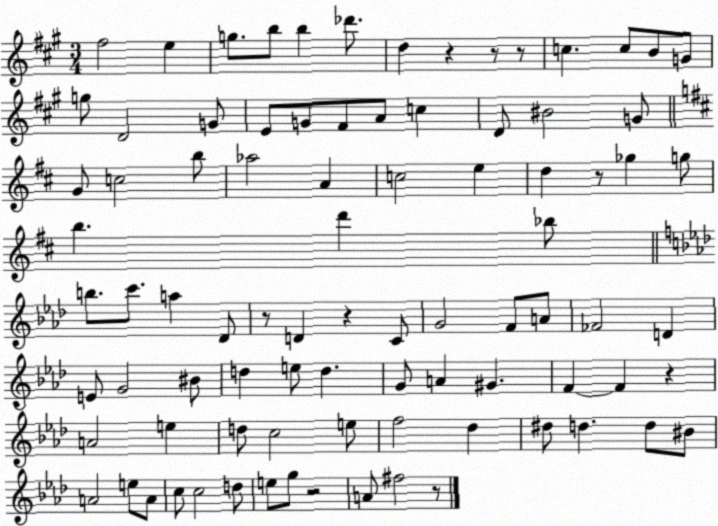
X:1
T:
M:3/4
L:1/8
K:A
f4 e2 | =g3/2 b b2 _d'3/2 | d2 z2 z z | =c3 =c B =G |
=g D4 =G | E =G F A =c2 | D ^B4 =G ||
K:Bm
G =c4 b | _a4 =A2 | =c4 e2 | d2 z _g2 =g |
b3 d'2 _b ||
K:Fm
=b3/2 c'3/2 =a2 D | z =D2 z2 C | G4 F =A | _F4 =D2 |
=E G4 ^B | =d2 =e =d3 | G =A2 ^G3 | F2- F2 z2 |
=A4 =e2 | =d c4 =e | f4 d2 | ^d =d3 =d ^B |
=A4 =e =A | c c4 =d | =e g z4 | =A ^f4 z |]